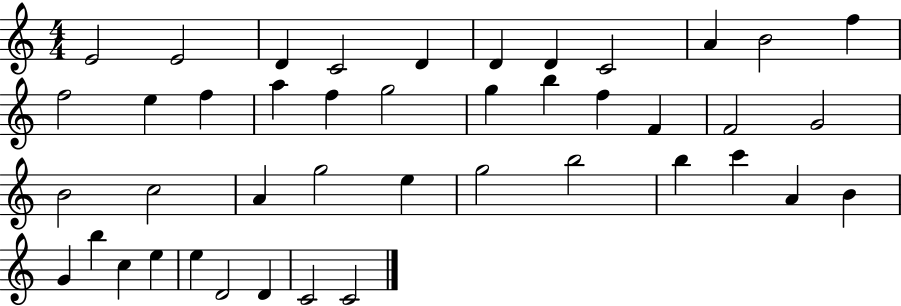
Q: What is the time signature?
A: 4/4